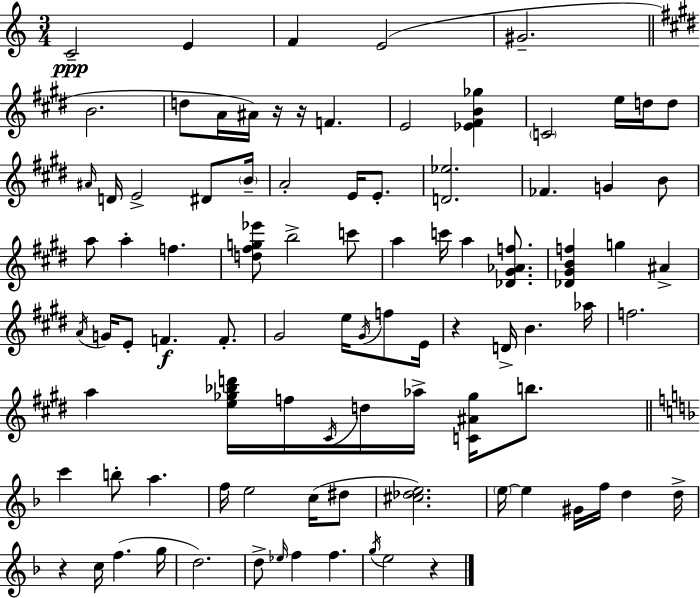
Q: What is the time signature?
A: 3/4